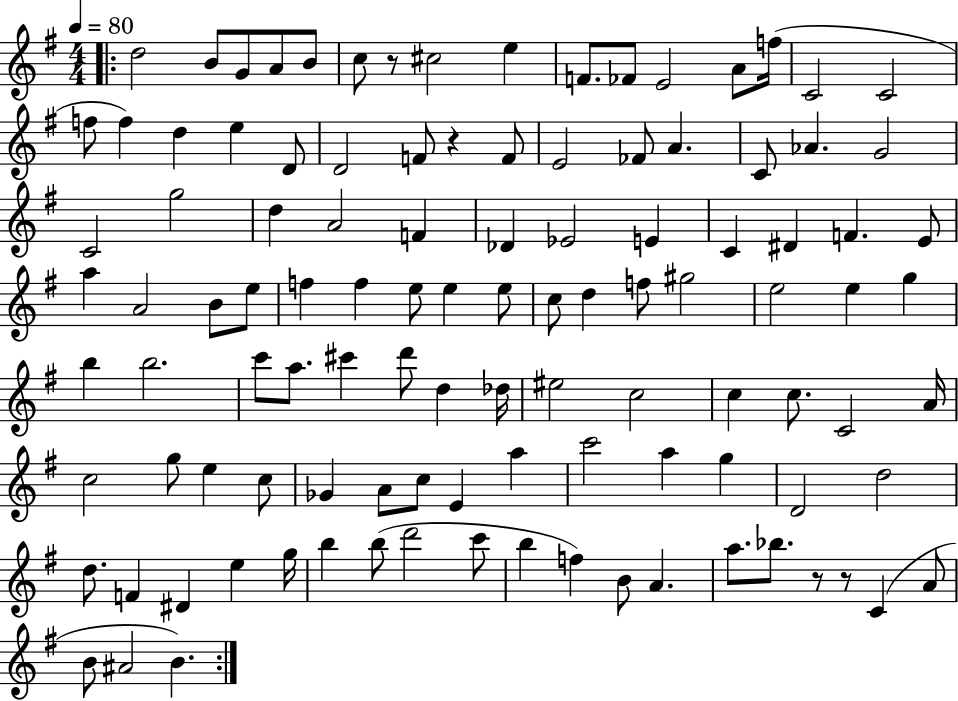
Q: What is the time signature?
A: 4/4